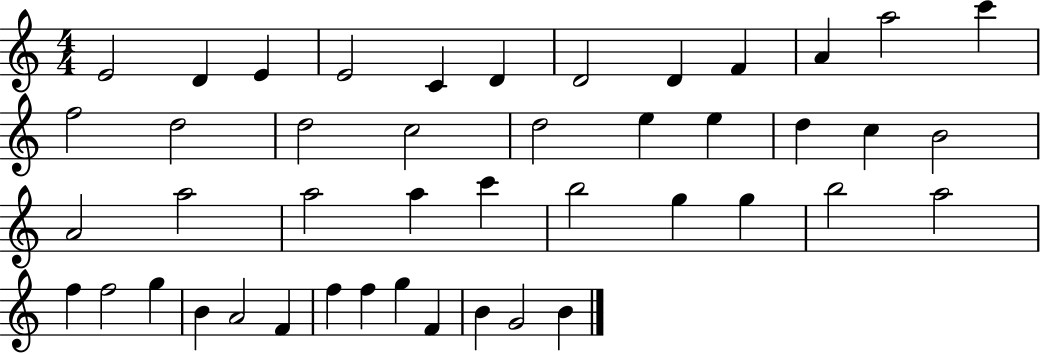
X:1
T:
M:4/4
L:1/8
K:C
E4 D2 E2 | E4 C2 D2 | D4 D2 F2 | A2 a4 c'2 |
f4 d4 | d4 c4 | d4 e2 e2 | d2 c2 B4 |
A4 a4 | a4 a2 c'2 | b4 g2 g2 | b4 a4 |
f2 f4 g2 | B2 A4 F2 | f2 f2 g2 F2 | B2 G4 B2 |]